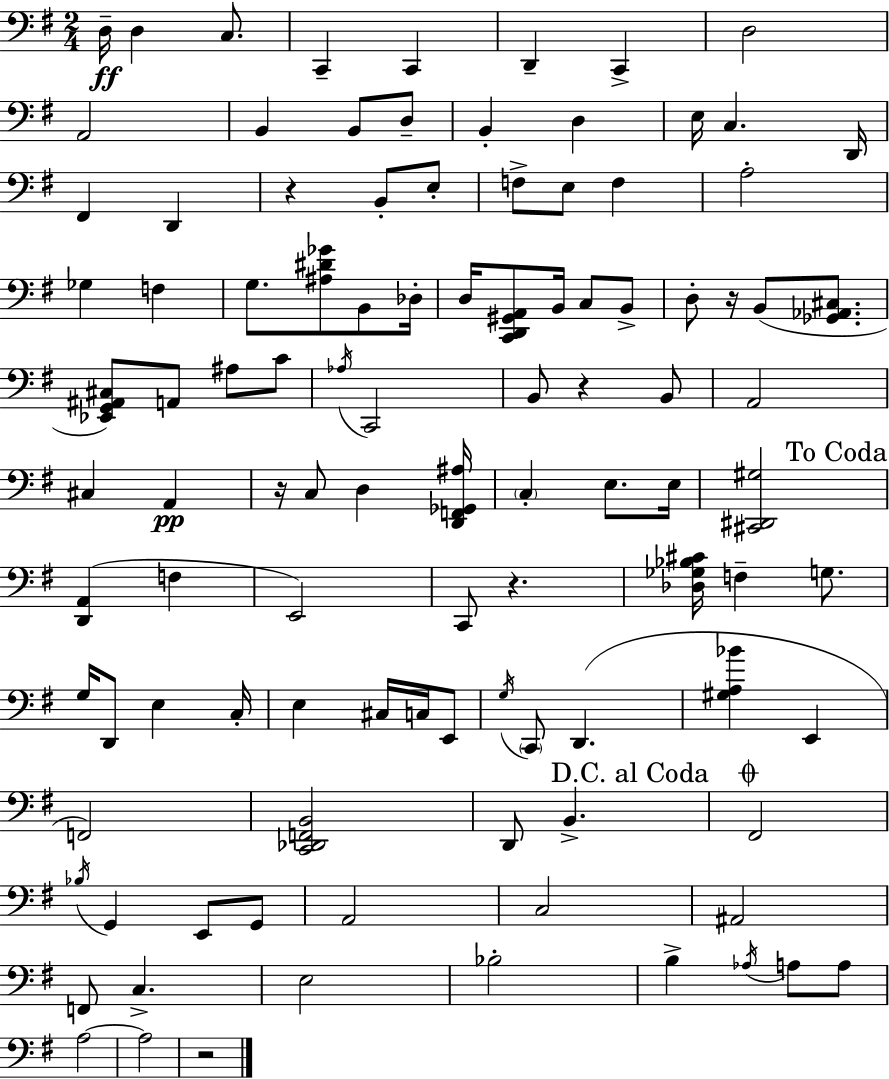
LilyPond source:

{
  \clef bass
  \numericTimeSignature
  \time 2/4
  \key e \minor
  d16--\ff d4 c8. | c,4-- c,4 | d,4-- c,4-> | d2 | \break a,2 | b,4 b,8 d8-- | b,4-. d4 | e16 c4. d,16 | \break fis,4 d,4 | r4 b,8-. e8-. | f8-> e8 f4 | a2-. | \break ges4 f4 | g8. <ais dis' ges'>8 b,8 des16-. | d16 <c, d, gis, a,>8 b,16 c8 b,8-> | d8-. r16 b,8( <ges, aes, cis>8. | \break <ees, g, ais, cis>8) a,8 ais8 c'8 | \acciaccatura { aes16 } c,2 | b,8 r4 b,8 | a,2 | \break cis4 a,4\pp | r16 c8 d4 <d, f, ges, ais>16 | \parenthesize c4-. e8. e16 | <cis, dis, gis>2 | \break \once \override Score.RehearsalMark.break-visibility = #begin-of-line-invisible \once \override Score.RehearsalMark.self-alignment-X = #RIGHT \mark "To Coda" <d, a,>4( f4 | e,2) | c,8 r4. | <des ges bes cis'>16 f4-- g8. | \break g16 d,8 e4 c16-. | e4 cis16 c16 e,8 | \acciaccatura { g16 } \parenthesize c,8 d,4.( | <gis a bes'>4 e,4 | \break f,2) | <c, des, f, b,>2 | d,8 b,4.-> | \once \override Score.RehearsalMark.break-visibility = #begin-of-line-invisible \once \override Score.RehearsalMark.self-alignment-X = #RIGHT \mark "D.C. al Coda" <>^\markup { \musicglyph "scripts.coda" } fis,2 | \break \acciaccatura { bes16 } g,4 e,8 g,8 | a,2 | c2 | ais,2 | \break f,8 c4.-> | e2 | bes2-. | b4-> \acciaccatura { aes16 } a8 a8 | \break a2~ | a2 | r2 | \bar "|."
}